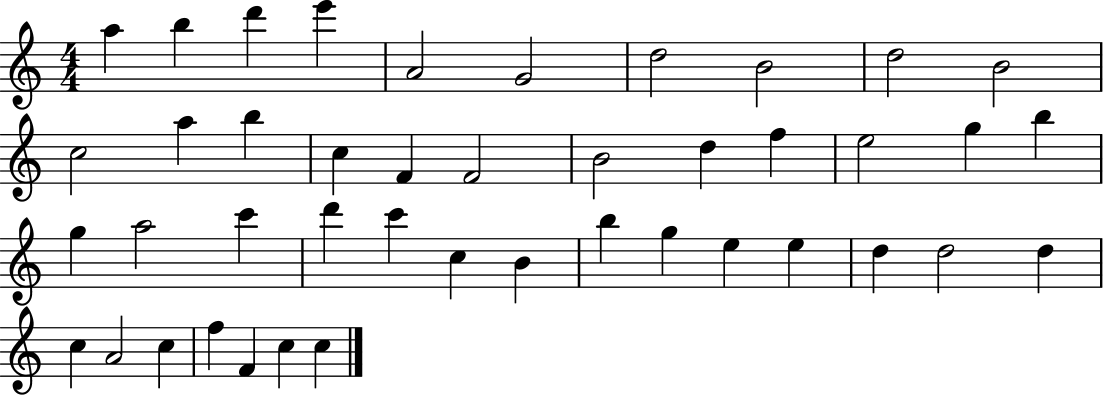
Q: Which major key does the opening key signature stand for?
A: C major